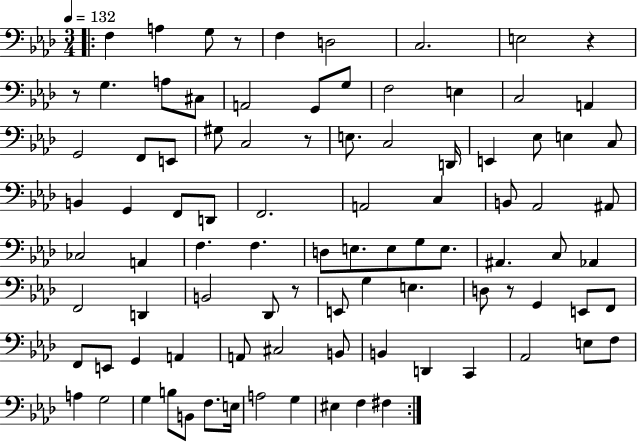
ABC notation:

X:1
T:
M:3/4
L:1/8
Q:1/4=132
K:Ab clef=bass
|: F,2 =A,2 G, z | F,2 =D,4 | C,6 | =E,4 z2 |
z G,3 =A, ^C, | =A,,4 G,, G, | F,4 =E,2 | C,4 =A,,2 |
G,,4 F,, =E,, | ^G, C,4 z | =E,3/2 C,4 =D,,/2 | =E,,2 _E, =E,2 C, |
=B,,2 G,,2 F,, =D,, | F,,6 | =A,,4 C,2 | =B,, A,,4 ^A,, |
_C,4 =A,,2 | F,3 F,3 | =D, =E,3/2 =E, G, =E,3/2 | ^A,,3 C, _A,,2 |
F,,4 =D,,2 | =B,,4 D,, z | =E,, G,2 =E,3 | =D, z G,,2 =E,, F,, |
F,, =E,, G,,2 =A,,2 | =A,, ^C,4 =B,, | =B,,2 =D,,2 C,,2 | A,,4 =E, F, |
=A,2 G,4 | G,2 =B, =B,, F,3/2 =E,/2 | =A,4 G,2 | ^E,2 F,2 ^F,2 :|